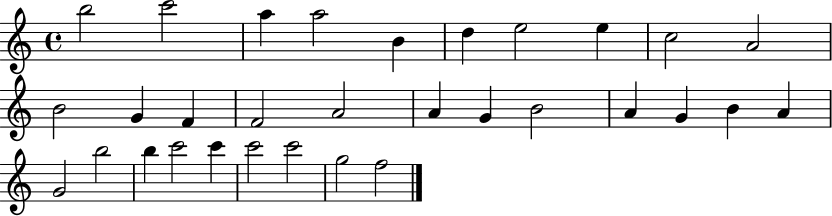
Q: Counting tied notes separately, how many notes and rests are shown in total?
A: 31